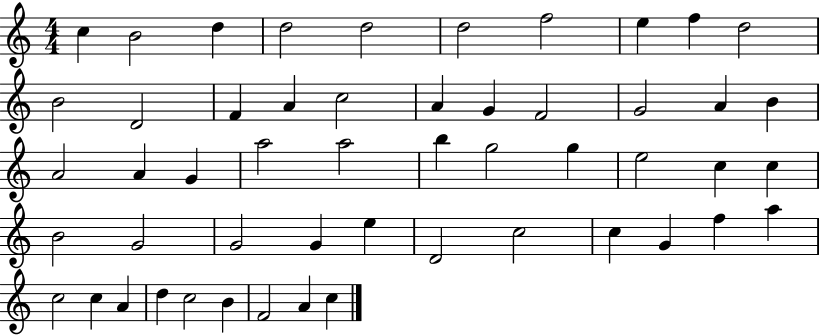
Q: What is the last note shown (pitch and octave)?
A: C5